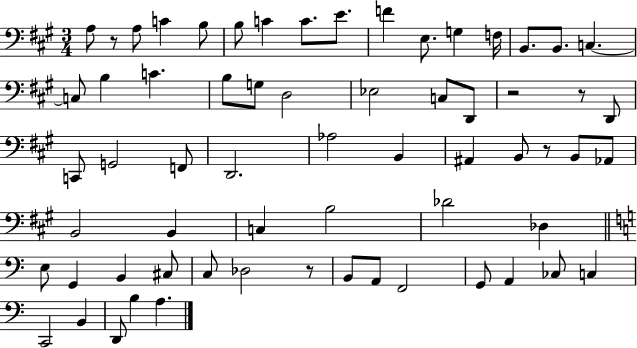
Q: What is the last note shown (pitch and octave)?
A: A3